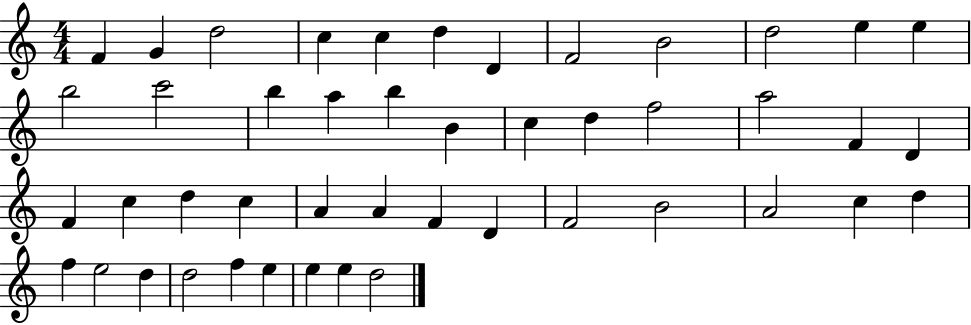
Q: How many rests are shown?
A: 0